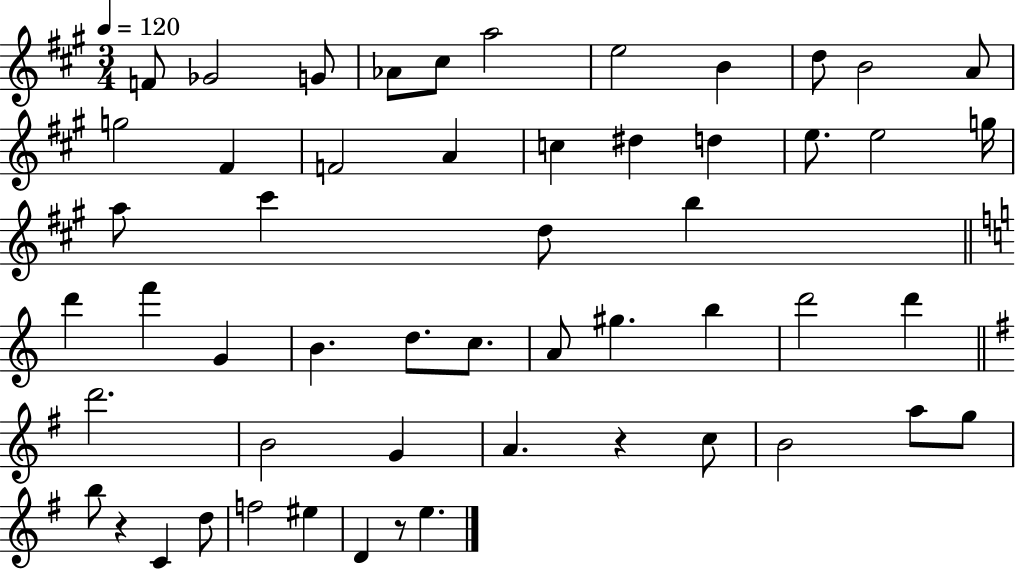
X:1
T:
M:3/4
L:1/8
Q:1/4=120
K:A
=F _G4 =G | _A c =a4 | e4 B2 | d B4 A |
=g4 F2 | =F4 A2 | =c2 ^d2 =d2 | e3/2 e4 =g/2 |
a c'2 d b2 ||
K:Am
d'2 f'2 G2 | B3 d3/2 c3/2 | A ^g3 b2 | d'4 d'2 ||
K:G
d'6 | B4 G2 | A3 z2 c | B4 a g |
b z2 C2 d | =f4 ^e2 | D2 z e3 |]